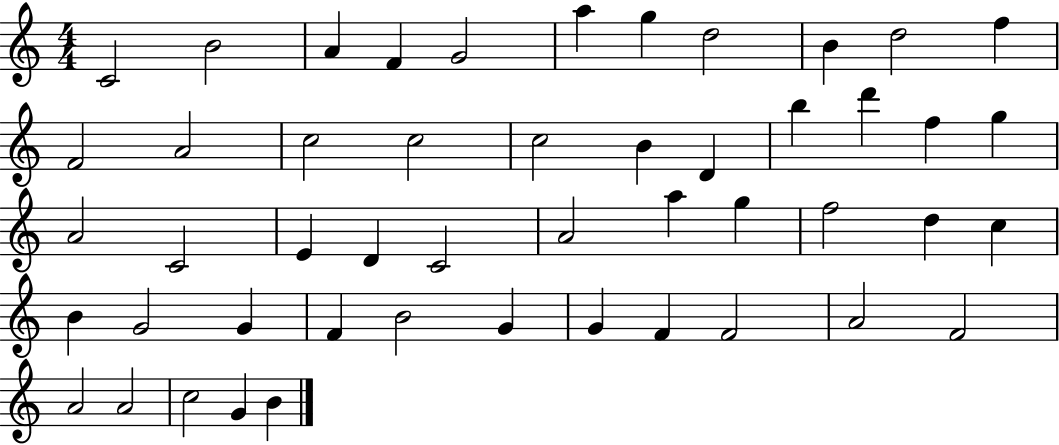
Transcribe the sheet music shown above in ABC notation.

X:1
T:
M:4/4
L:1/8
K:C
C4 B4 | A2 F2 G4 | a2 g2 d4 | B2 d4 f2 |
F4 A4 | c4 c4 | c4 B2 D2 | b2 d'2 f2 g2 |
A4 C4 | E2 D2 C4 | A4 a2 g2 | f4 d2 c2 |
B2 G4 G2 | F2 B4 G2 | G2 F2 F4 | A4 F4 |
A4 A4 | c4 G2 B2 |]